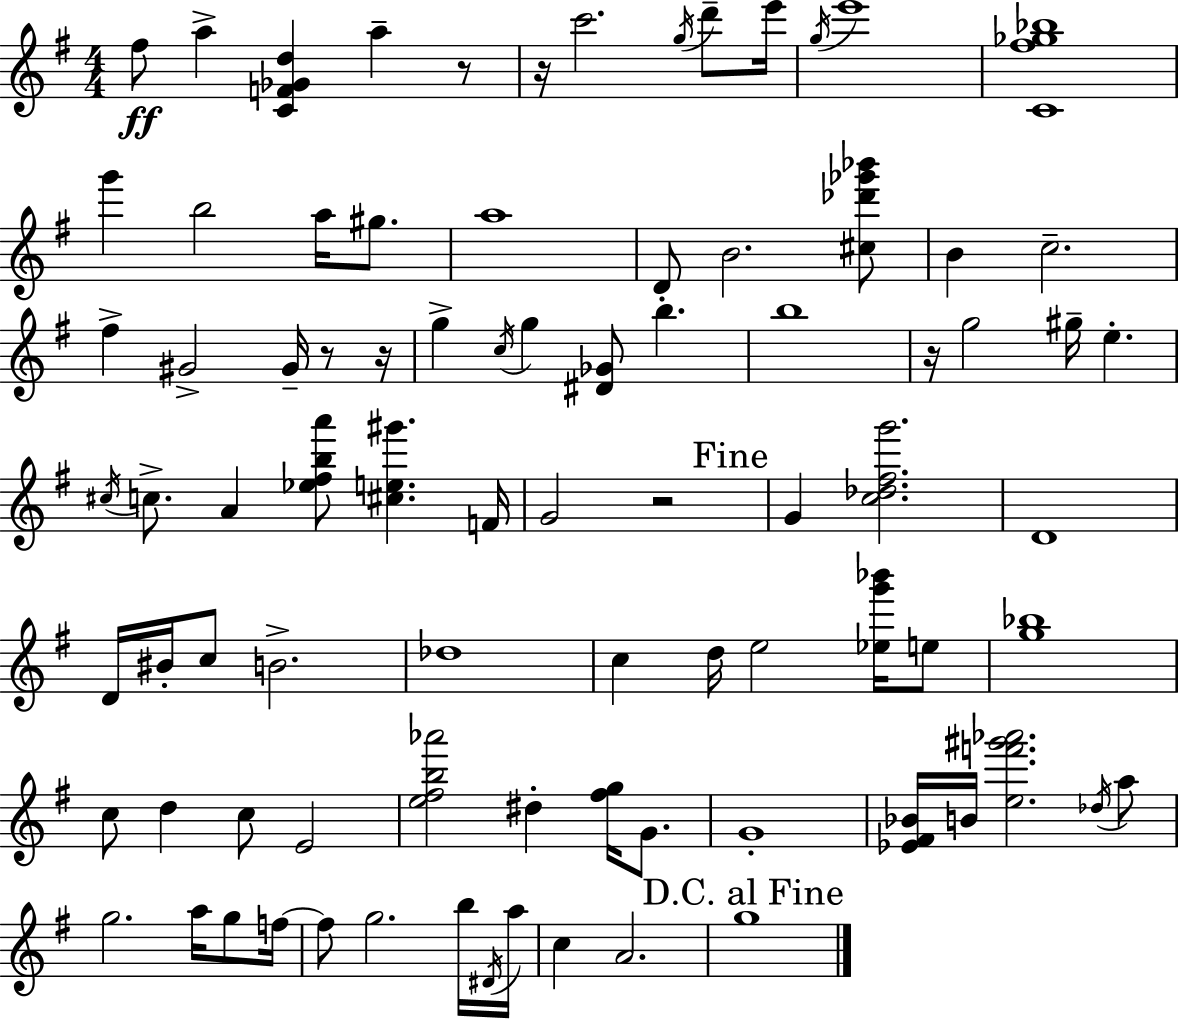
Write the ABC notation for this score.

X:1
T:
M:4/4
L:1/8
K:Em
!ff!f !accent!a2 [C=F_Gd]2 !tenuto!a2 z | z/2 c'6 {/g/2} !tenuto!d' e'/2 | {/g/2} e'8 | [Cf_g_b]8 |
g'2 b4 a/2 ^g3/2 | a8 | .D B6 [^c_d'_g'_b'] | B2 !tenuto!c6 |
!accent!f2 !accent!^G4 !tenuto!^G/2 z z/2 | !accent!g2 {/c/2} g2 [^D_G] b3 | b8 | z/2 g4 !tenuto!^g/2 .e3 |
{/^c/2} !accent!=c3/2 A2 [_efba'] [^c=e^g']3 =F/2 | G4 z4 "^Fine"| G2 [c_dfg']6 | D8 |
D/2 .^B/2 c !accent!=B6 | _d8 | c2 d/2 e4 [_eg'_b']/2 =e | [g_b]8 |
c d2 c E4 | [efb_a']4 .^d2 [fg]/2 G3/2 | .G8 | [_EF_B]/2 =B/2 [=e=f'^g'_a']6 {/_d/2} =a |
g6 a/2 g =f/2- | =f g6 b/2 {/^D/2} a/2 | c2 A6 | g8 "^D.C. al Fine"|]